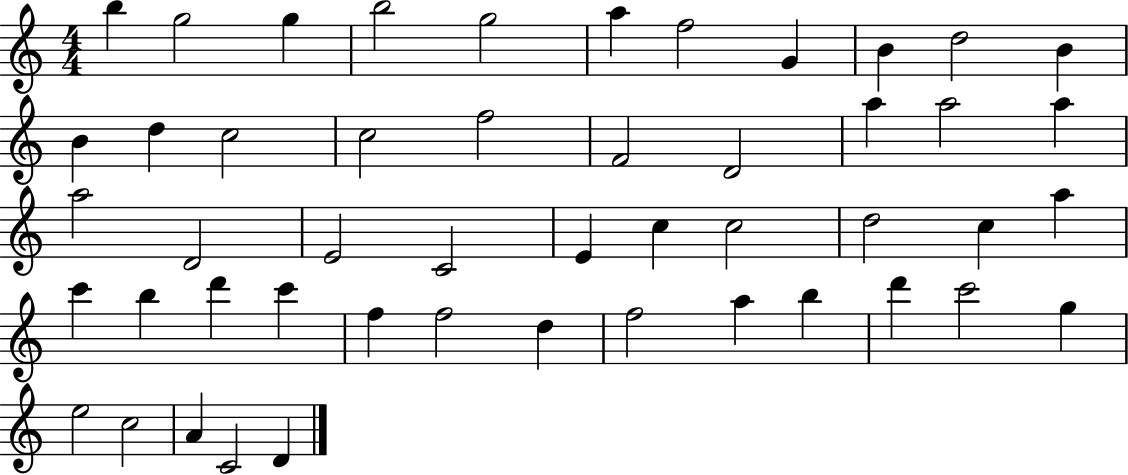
X:1
T:
M:4/4
L:1/8
K:C
b2 g4 g2 | b4 g4 | a2 f4 G2 | B2 d4 B2 |
B2 d2 c4 | c4 f4 | F4 D4 | a2 a4 a2 |
a4 D4 | E4 C4 | E2 c2 c4 | d4 c2 a2 |
c'2 b2 d'2 c'2 | f2 f4 d2 | f4 a2 b2 | d'2 c'4 g2 |
e4 c4 | A2 C4 D2 |]